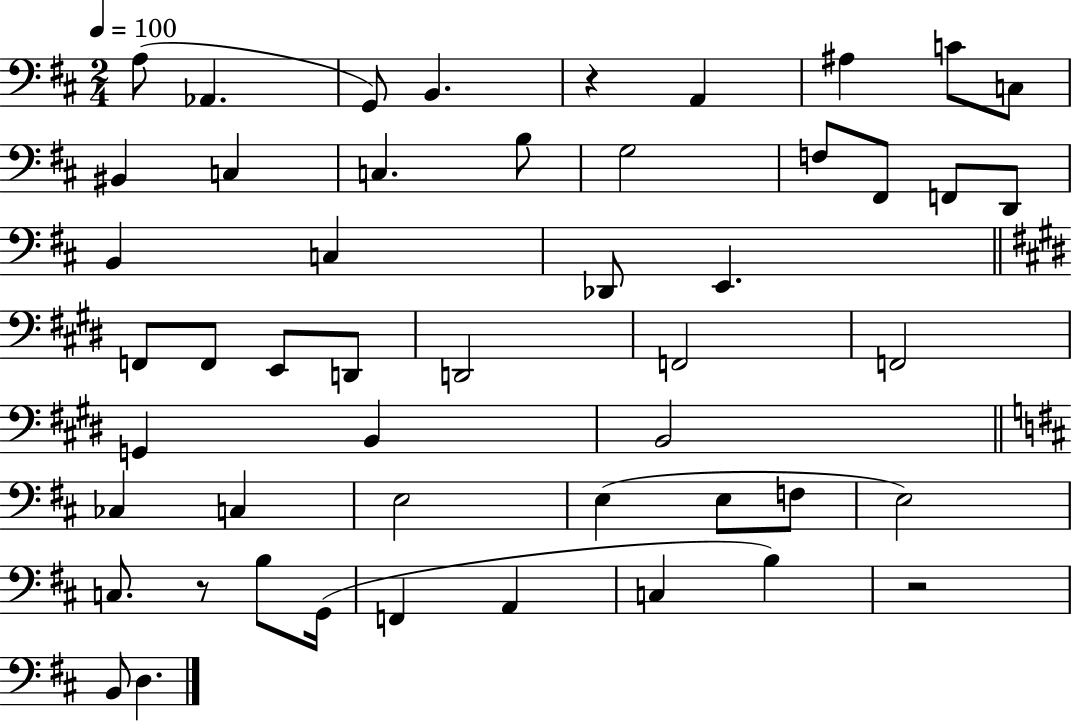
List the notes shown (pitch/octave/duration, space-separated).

A3/e Ab2/q. G2/e B2/q. R/q A2/q A#3/q C4/e C3/e B#2/q C3/q C3/q. B3/e G3/h F3/e F#2/e F2/e D2/e B2/q C3/q Db2/e E2/q. F2/e F2/e E2/e D2/e D2/h F2/h F2/h G2/q B2/q B2/h Cb3/q C3/q E3/h E3/q E3/e F3/e E3/h C3/e. R/e B3/e G2/s F2/q A2/q C3/q B3/q R/h B2/e D3/q.